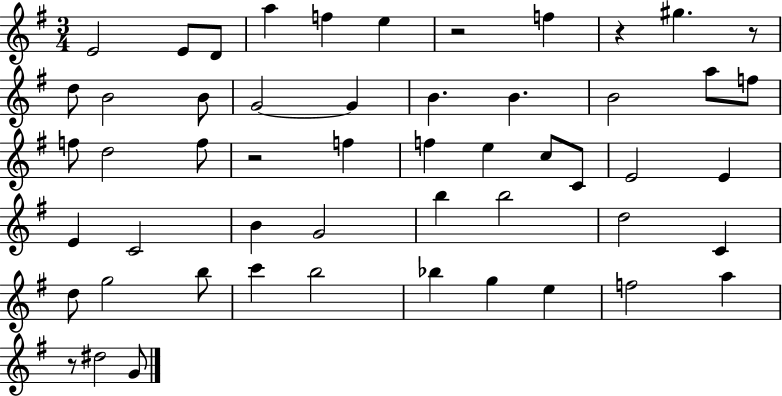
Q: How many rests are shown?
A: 5